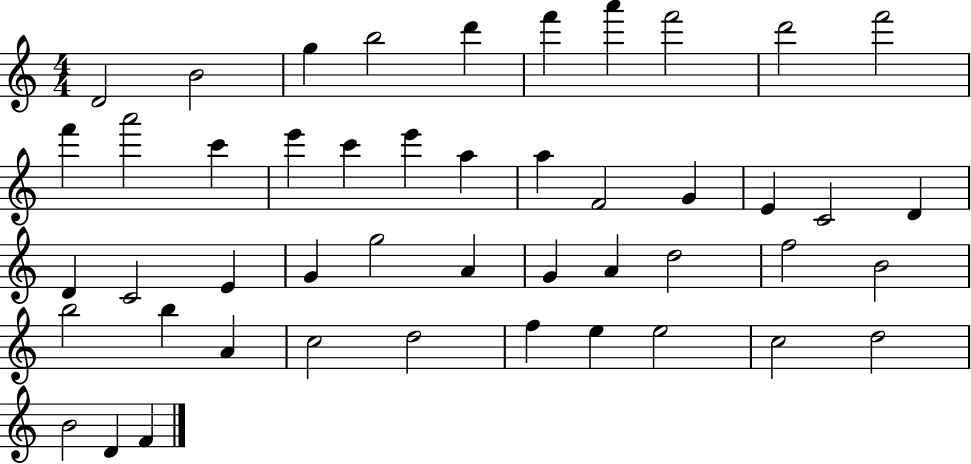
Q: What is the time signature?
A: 4/4